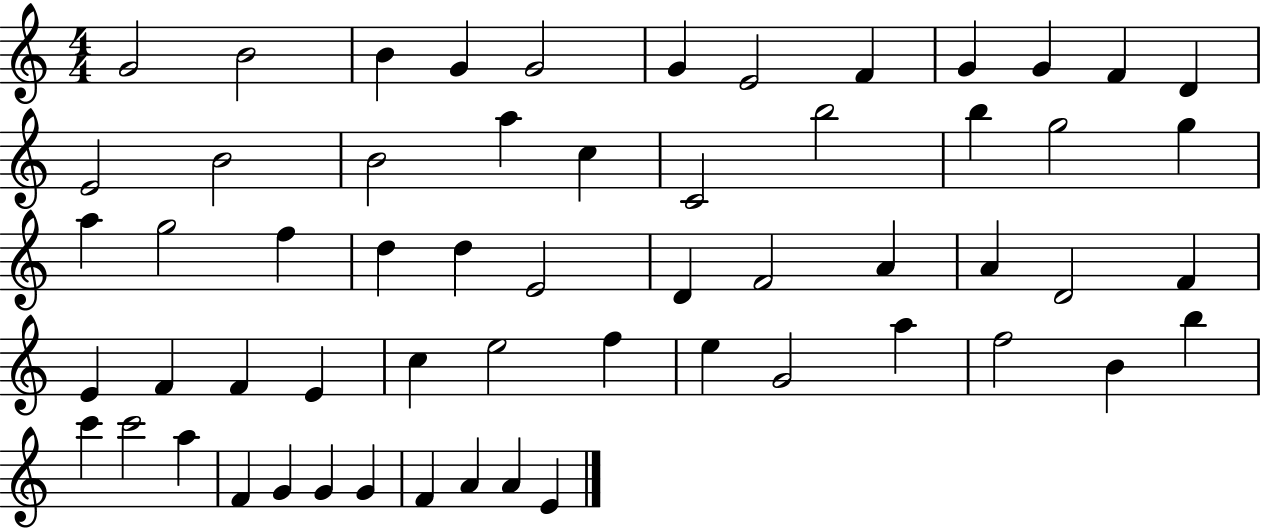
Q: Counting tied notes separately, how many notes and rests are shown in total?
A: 58